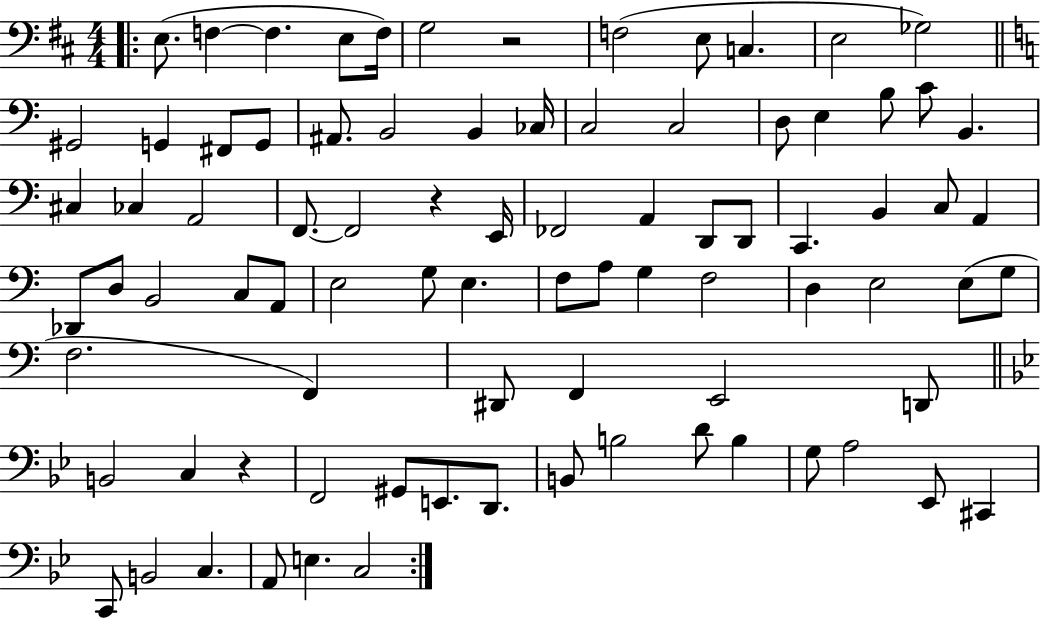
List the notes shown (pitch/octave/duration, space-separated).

E3/e. F3/q F3/q. E3/e F3/s G3/h R/h F3/h E3/e C3/q. E3/h Gb3/h G#2/h G2/q F#2/e G2/e A#2/e. B2/h B2/q Cb3/s C3/h C3/h D3/e E3/q B3/e C4/e B2/q. C#3/q Cb3/q A2/h F2/e. F2/h R/q E2/s Fb2/h A2/q D2/e D2/e C2/q. B2/q C3/e A2/q Db2/e D3/e B2/h C3/e A2/e E3/h G3/e E3/q. F3/e A3/e G3/q F3/h D3/q E3/h E3/e G3/e F3/h. F2/q D#2/e F2/q E2/h D2/e B2/h C3/q R/q F2/h G#2/e E2/e. D2/e. B2/e B3/h D4/e B3/q G3/e A3/h Eb2/e C#2/q C2/e B2/h C3/q. A2/e E3/q. C3/h